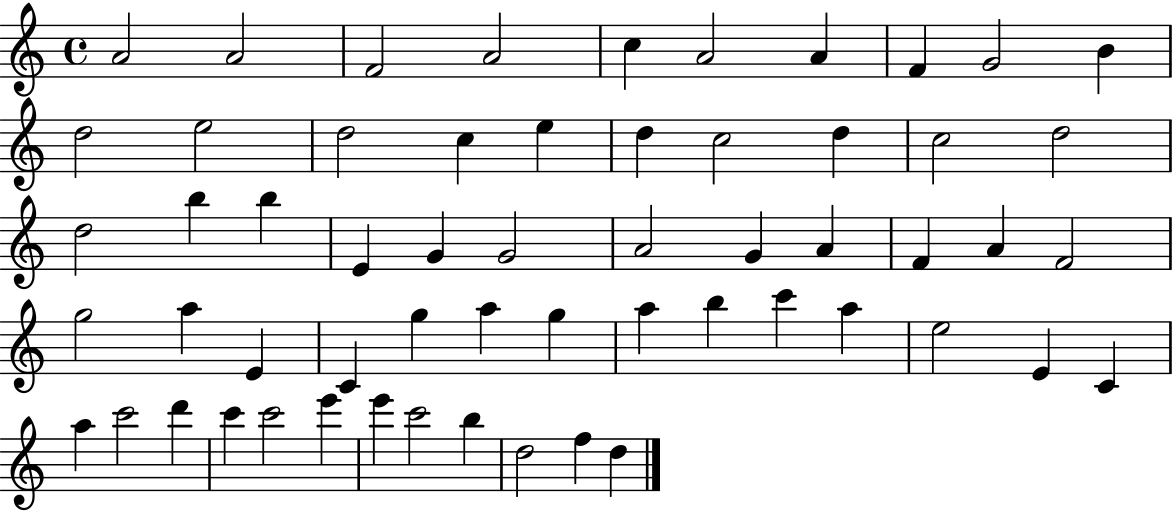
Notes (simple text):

A4/h A4/h F4/h A4/h C5/q A4/h A4/q F4/q G4/h B4/q D5/h E5/h D5/h C5/q E5/q D5/q C5/h D5/q C5/h D5/h D5/h B5/q B5/q E4/q G4/q G4/h A4/h G4/q A4/q F4/q A4/q F4/h G5/h A5/q E4/q C4/q G5/q A5/q G5/q A5/q B5/q C6/q A5/q E5/h E4/q C4/q A5/q C6/h D6/q C6/q C6/h E6/q E6/q C6/h B5/q D5/h F5/q D5/q